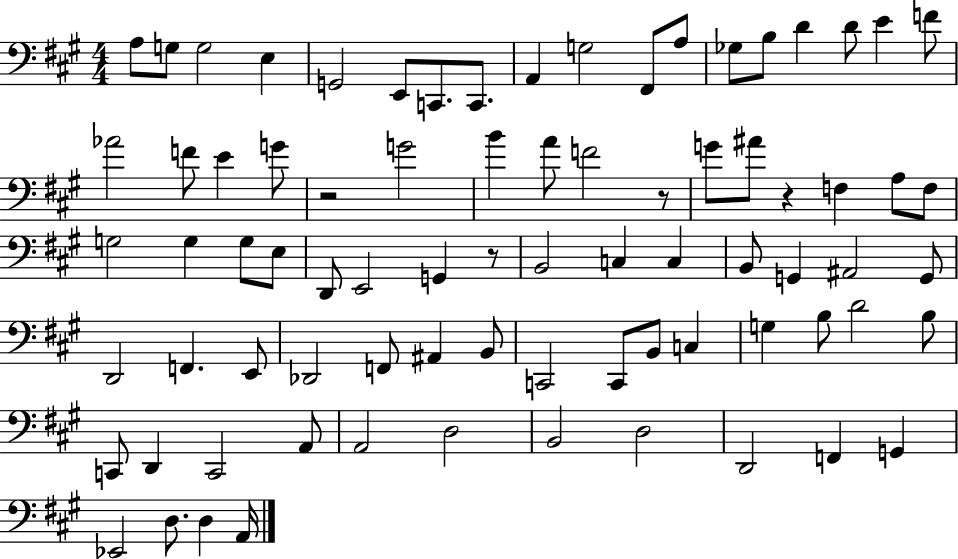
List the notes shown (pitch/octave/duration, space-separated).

A3/e G3/e G3/h E3/q G2/h E2/e C2/e. C2/e. A2/q G3/h F#2/e A3/e Gb3/e B3/e D4/q D4/e E4/q F4/e Ab4/h F4/e E4/q G4/e R/h G4/h B4/q A4/e F4/h R/e G4/e A#4/e R/q F3/q A3/e F3/e G3/h G3/q G3/e E3/e D2/e E2/h G2/q R/e B2/h C3/q C3/q B2/e G2/q A#2/h G2/e D2/h F2/q. E2/e Db2/h F2/e A#2/q B2/e C2/h C2/e B2/e C3/q G3/q B3/e D4/h B3/e C2/e D2/q C2/h A2/e A2/h D3/h B2/h D3/h D2/h F2/q G2/q Eb2/h D3/e. D3/q A2/s